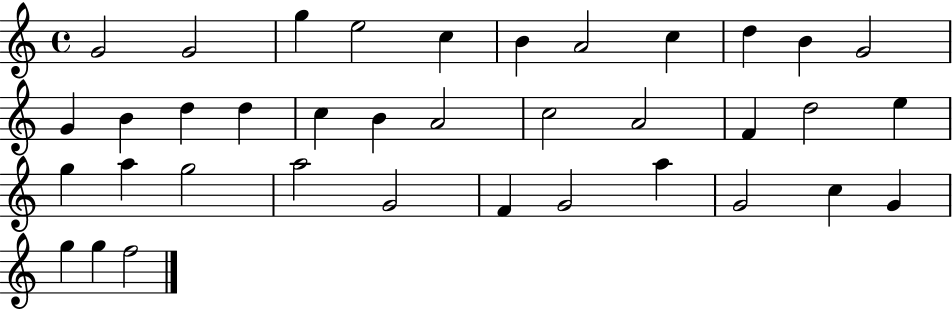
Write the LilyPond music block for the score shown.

{
  \clef treble
  \time 4/4
  \defaultTimeSignature
  \key c \major
  g'2 g'2 | g''4 e''2 c''4 | b'4 a'2 c''4 | d''4 b'4 g'2 | \break g'4 b'4 d''4 d''4 | c''4 b'4 a'2 | c''2 a'2 | f'4 d''2 e''4 | \break g''4 a''4 g''2 | a''2 g'2 | f'4 g'2 a''4 | g'2 c''4 g'4 | \break g''4 g''4 f''2 | \bar "|."
}